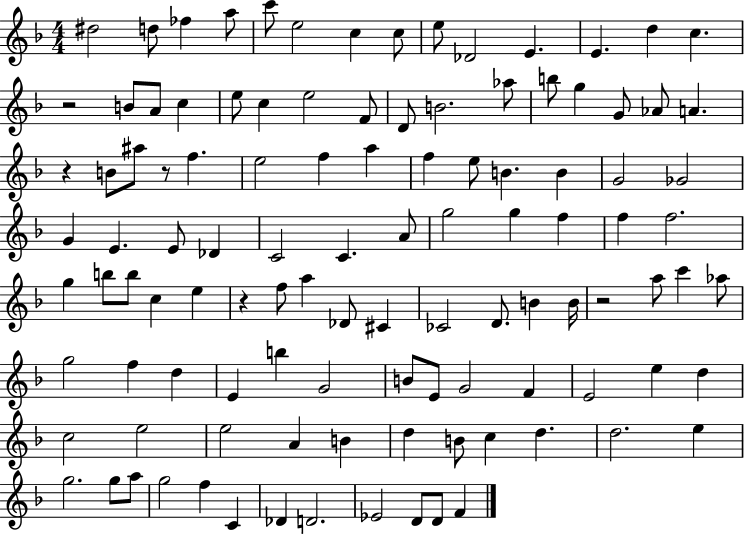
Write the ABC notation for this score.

X:1
T:
M:4/4
L:1/8
K:F
^d4 =d _f2 a | c' e4 c2 c | e _D4 E3 | E3 d2 c3 |
z4 =B A c2 | e c2 e4 F | D =B6 _a | =b g2 G _A =A3 |
z2 =B ^a z f3 | e4 f2 a2 | f2 e =B3 =B2 | G4 _G4 |
G2 E3 E _D2 | C4 C3 A | g4 g2 f2 | f2 f6 |
g2 =b =b c2 e2 | z2 f a2 _D ^C2 | _C4 D3/2 =B2 =B/2 | z4 a c'2 _a |
g4 f2 d2 | E2 =b2 G4 | =B E G4 F2 | E4 e2 d2 |
c4 e4 | e4 A2 =B2 | d2 =B c2 d3 | d6 e2 |
g6 g a | g4 f2 C2 | _D2 =D6 | _E4 D D F2 |]